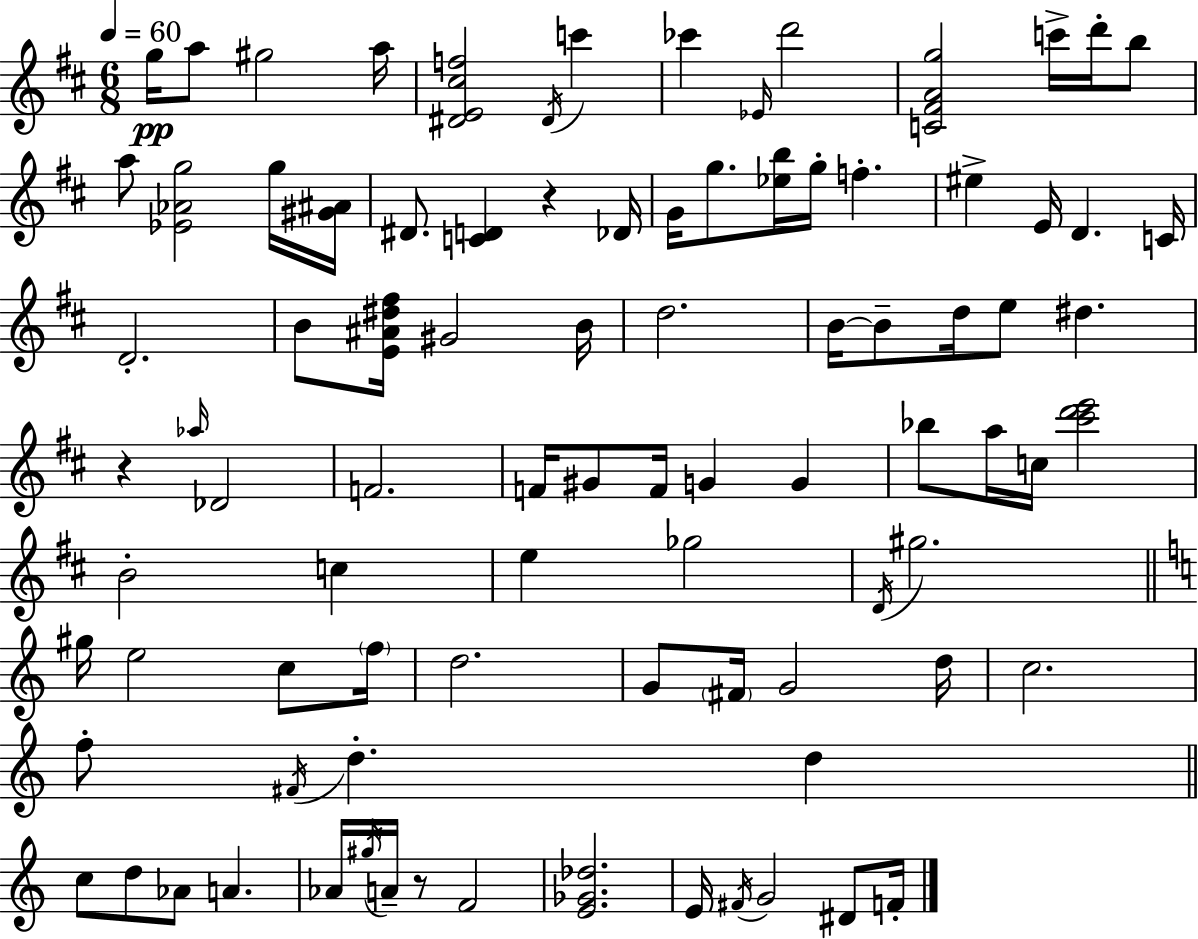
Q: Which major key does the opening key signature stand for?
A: D major